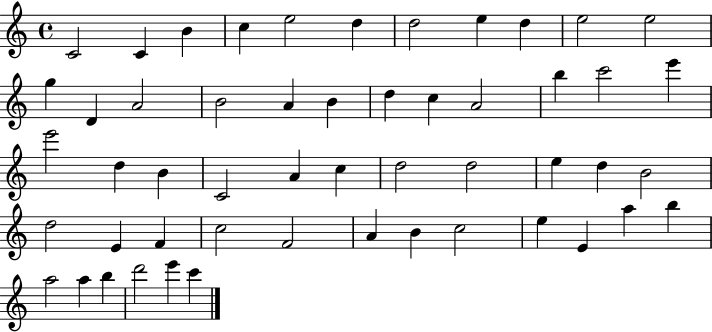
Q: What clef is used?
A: treble